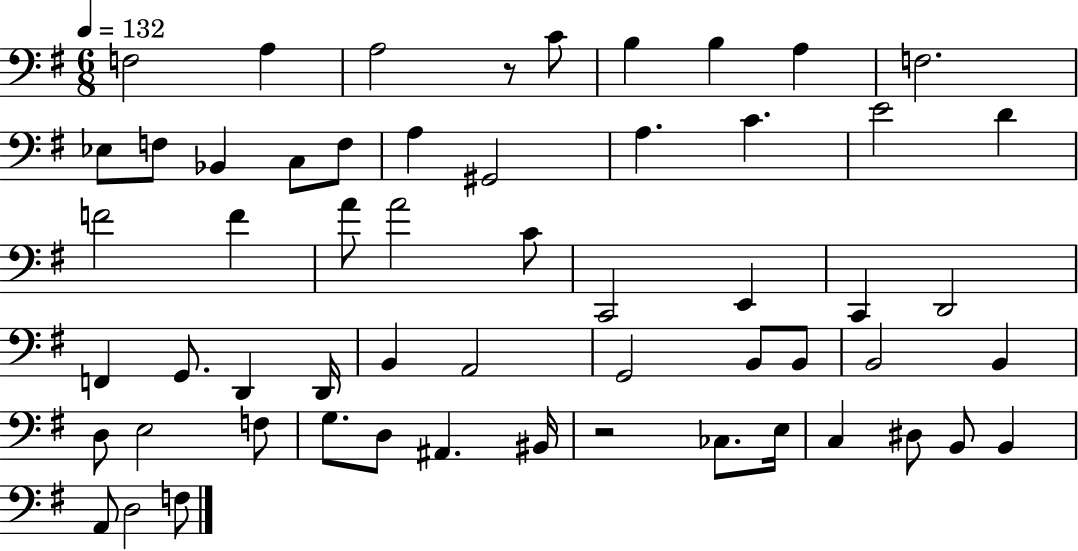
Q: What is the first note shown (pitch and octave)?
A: F3